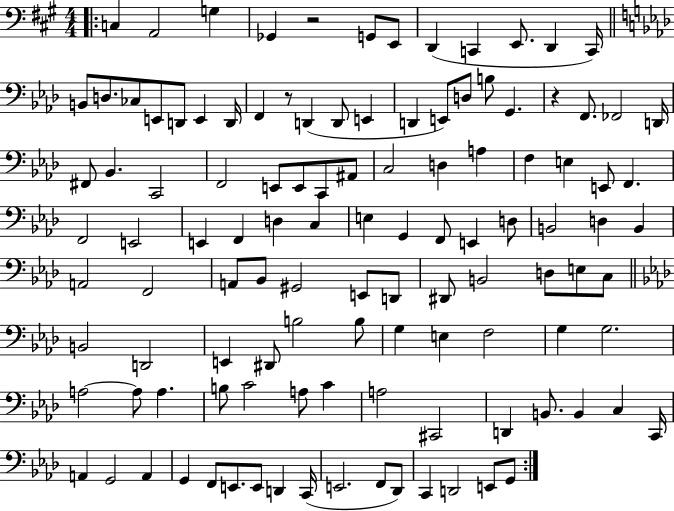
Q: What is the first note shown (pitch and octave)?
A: C3